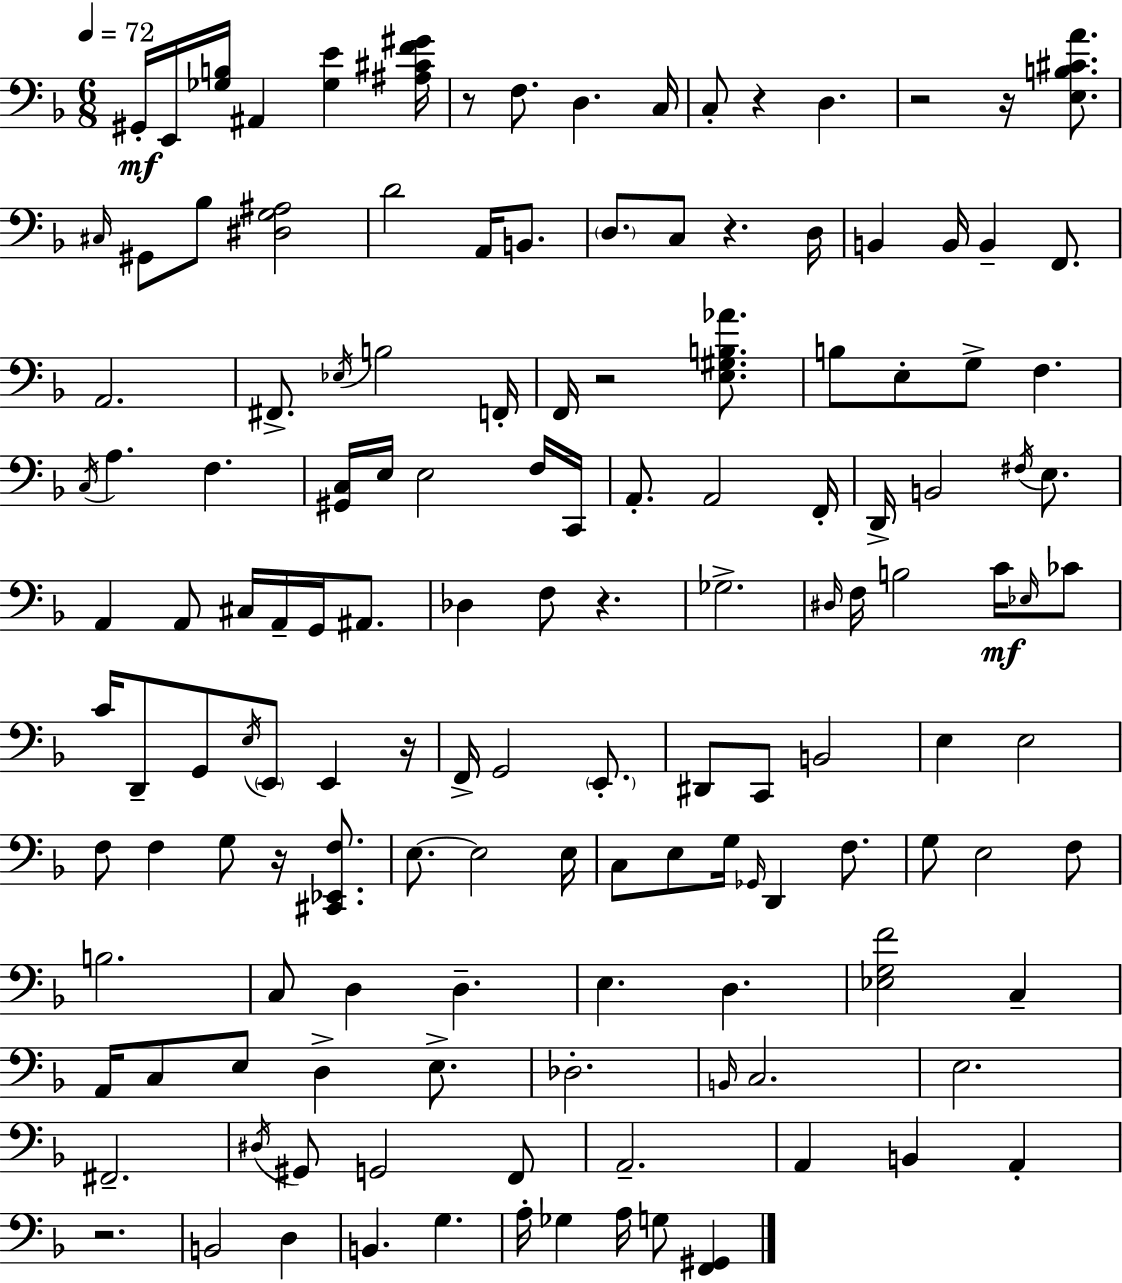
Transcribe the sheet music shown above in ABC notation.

X:1
T:
M:6/8
L:1/8
Q:1/4=72
K:F clef=bass
!mf!.^G,,/2 E,,/2 [_G,=B,]/2 ^A,,2 [_G,E]2 [^A,^CF^G]/2 | z F,3/2 D,3 C,/2 | .C, z2 D,3 | z4 z/2 [E,=B,^CA]3/2 |
{^C,/2} ^G,, B, [^D,=G,^A,]4 | D4 A,,/2 =B,,3/2 | D,3/2 C, z3 D,/2 | =B,,2 =B,,/2 !tenuto!=B,,2 F,,3/2 |
A,,6 | !accent!^F,,3/2 {/_E,/2} =B,4 .=F,,/2 | F,,/2 z4 [E,^G,=B,_A]3/2 | =B, .E, !accent!G, F,3 |
{/C,/2} A,3 F,3 | [^G,,C,]/2 E,/2 E,4 F,/2 C,,/2 | .A,,3/2 A,,4 .F,,/2 | !accent!D,,/2 =B,,4 {/^F,/2} E,3/2 |
A,,2 A,, ^C,/2 !tenuto!A,,/2 G,,/2 ^A,,3/2 | _D,2 F, z3 | !accent!_G,6 | {^D,/2} F,/2 =B,4 !mf!C/2 {_E,/2} _C |
C/2 !tenuto!D,, G,, {/E,/2} E,, E,,2 z/2 | !accent!F,,/2 G,,4 .E,,3/2 | ^D,, C,, =B,,4 | E,2 E,4 |
F, F,2 G, z/2 [^C,,_E,,F,]3/2 | E,3/2- E,4 E,/2 | C, E, G,/2 {_G,,/2} D,,2 F,3/2 | G, E,4 F, |
=B,6 | C, D,2 !tenuto!D,3 | E,3 D,3 | [_E,G,F]4 !tenuto!C,2 |
A,,/2 C, E, !accent!D,2 !accent!E,3/2 | ._D,6 | {=B,,/2} C,6 | E,6 |
!tenuto!^F,,6 | {/^D,/2} ^G,, =G,,4 F,, | !tenuto!A,,6 | A,,2 =B,,2 .A,,2 |
z6 | =B,,4 D,2 | =B,,3 G,3 | .A,/2 _G,2 A,/2 =G, [F,,^G,,]2 |]